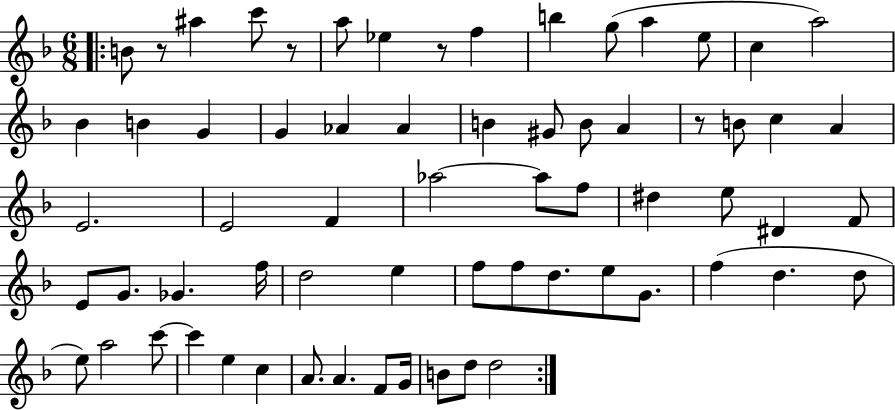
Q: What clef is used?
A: treble